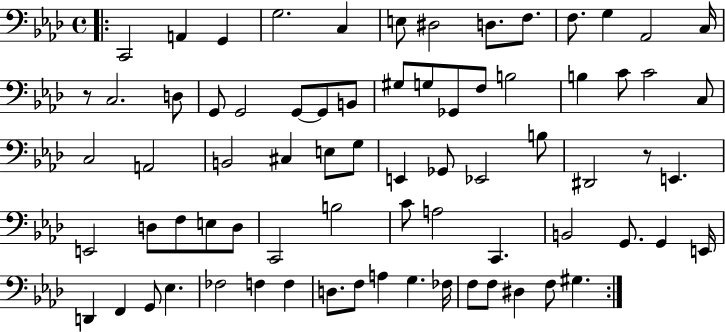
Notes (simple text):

C2/h A2/q G2/q G3/h. C3/q E3/e D#3/h D3/e. F3/e. F3/e. G3/q Ab2/h C3/s R/e C3/h. D3/e G2/e G2/h G2/e G2/e B2/e G#3/e G3/e Gb2/e F3/e B3/h B3/q C4/e C4/h C3/e C3/h A2/h B2/h C#3/q E3/e G3/e E2/q Gb2/e Eb2/h B3/e D#2/h R/e E2/q. E2/h D3/e F3/e E3/e D3/e C2/h B3/h C4/e A3/h C2/q. B2/h G2/e. G2/q E2/s D2/q F2/q G2/e Eb3/q. Fb3/h F3/q F3/q D3/e. F3/e A3/q G3/q. Fb3/s F3/e F3/e D#3/q F3/e G#3/q.